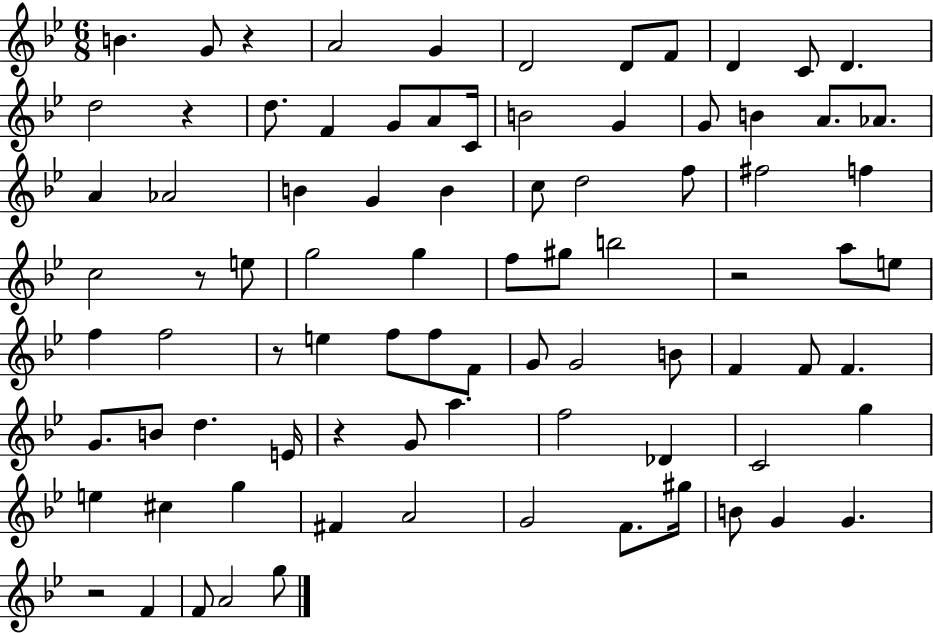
X:1
T:
M:6/8
L:1/8
K:Bb
=B3 G z2 | A4 G2 | D4 D F | D2 C D3 |
d4 z2 | d3/2 F2 G A C/2 | =B4 G2 | G =B2 A3/2 _A3/2 |
A2 _A4 | =B2 G2 =B2 | c d4 f | ^f4 =f2 |
c4 z =e | g4 g2 | f ^g =b4 | z4 a =e |
f2 f4 | z =e2 f f F | G G4 =B | F2 F F3 |
G3/2 =B d3 =E/2 | z2 G a3 | f4 _D2 | C4 g2 |
=e2 ^c2 g2 | ^F2 A4 | G4 F3/2 ^g/2 | =B G2 G3 |
z4 F2 | F A4 g |]